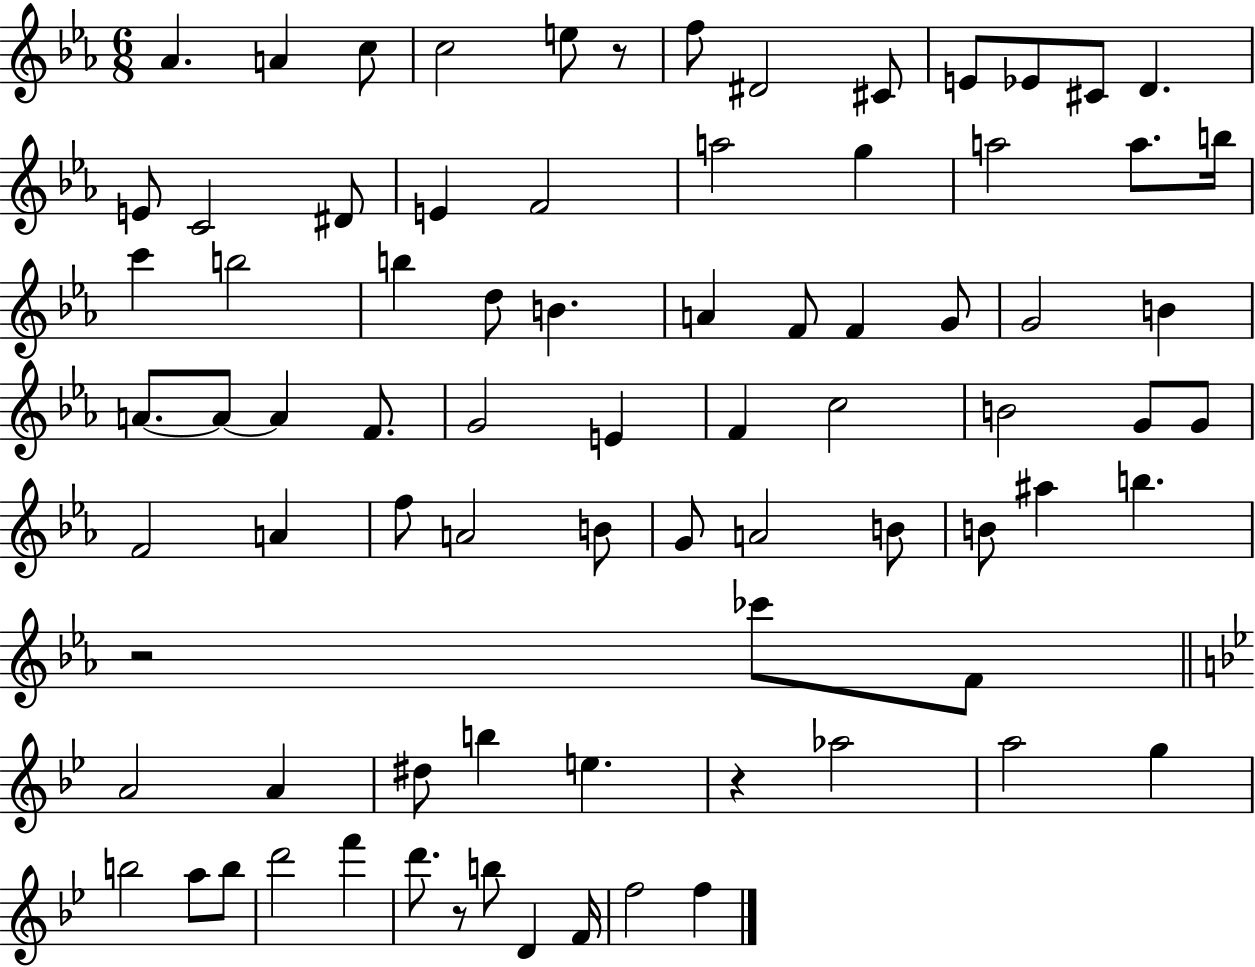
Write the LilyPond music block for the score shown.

{
  \clef treble
  \numericTimeSignature
  \time 6/8
  \key ees \major
  aes'4. a'4 c''8 | c''2 e''8 r8 | f''8 dis'2 cis'8 | e'8 ees'8 cis'8 d'4. | \break e'8 c'2 dis'8 | e'4 f'2 | a''2 g''4 | a''2 a''8. b''16 | \break c'''4 b''2 | b''4 d''8 b'4. | a'4 f'8 f'4 g'8 | g'2 b'4 | \break a'8.~ a'8~ a'4 f'8. | g'2 e'4 | f'4 c''2 | b'2 g'8 g'8 | \break f'2 a'4 | f''8 a'2 b'8 | g'8 a'2 b'8 | b'8 ais''4 b''4. | \break r2 ces'''8 f'8 | \bar "||" \break \key g \minor a'2 a'4 | dis''8 b''4 e''4. | r4 aes''2 | a''2 g''4 | \break b''2 a''8 b''8 | d'''2 f'''4 | d'''8. r8 b''8 d'4 f'16 | f''2 f''4 | \break \bar "|."
}